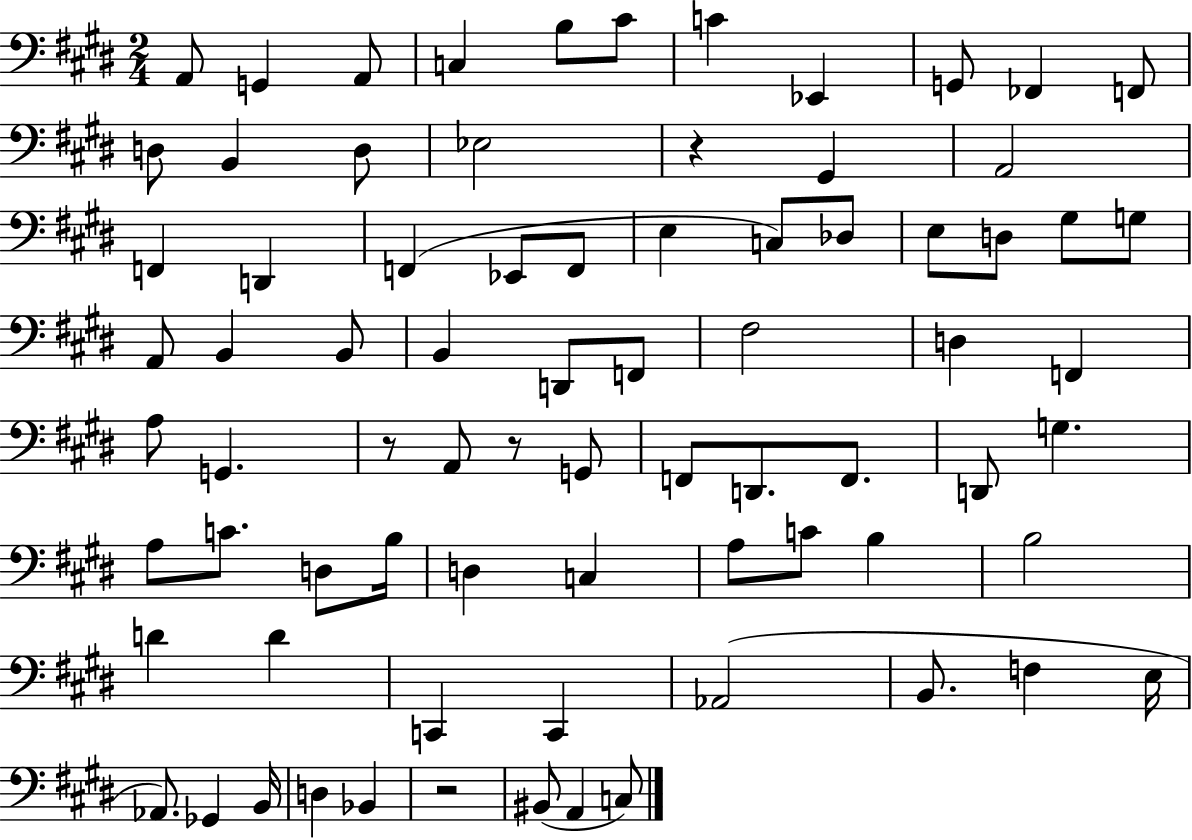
A2/e G2/q A2/e C3/q B3/e C#4/e C4/q Eb2/q G2/e Fb2/q F2/e D3/e B2/q D3/e Eb3/h R/q G#2/q A2/h F2/q D2/q F2/q Eb2/e F2/e E3/q C3/e Db3/e E3/e D3/e G#3/e G3/e A2/e B2/q B2/e B2/q D2/e F2/e F#3/h D3/q F2/q A3/e G2/q. R/e A2/e R/e G2/e F2/e D2/e. F2/e. D2/e G3/q. A3/e C4/e. D3/e B3/s D3/q C3/q A3/e C4/e B3/q B3/h D4/q D4/q C2/q C2/q Ab2/h B2/e. F3/q E3/s Ab2/e. Gb2/q B2/s D3/q Bb2/q R/h B#2/e A2/q C3/e